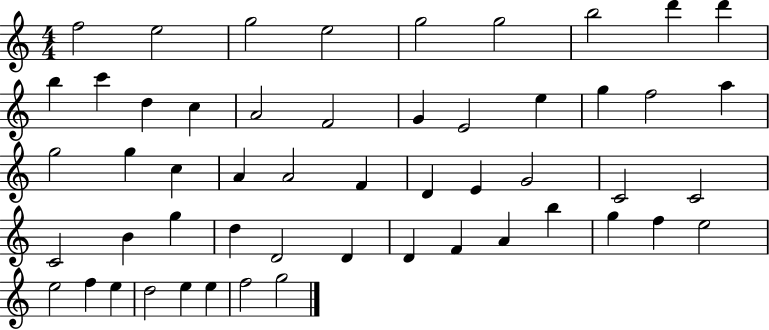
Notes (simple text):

F5/h E5/h G5/h E5/h G5/h G5/h B5/h D6/q D6/q B5/q C6/q D5/q C5/q A4/h F4/h G4/q E4/h E5/q G5/q F5/h A5/q G5/h G5/q C5/q A4/q A4/h F4/q D4/q E4/q G4/h C4/h C4/h C4/h B4/q G5/q D5/q D4/h D4/q D4/q F4/q A4/q B5/q G5/q F5/q E5/h E5/h F5/q E5/q D5/h E5/q E5/q F5/h G5/h